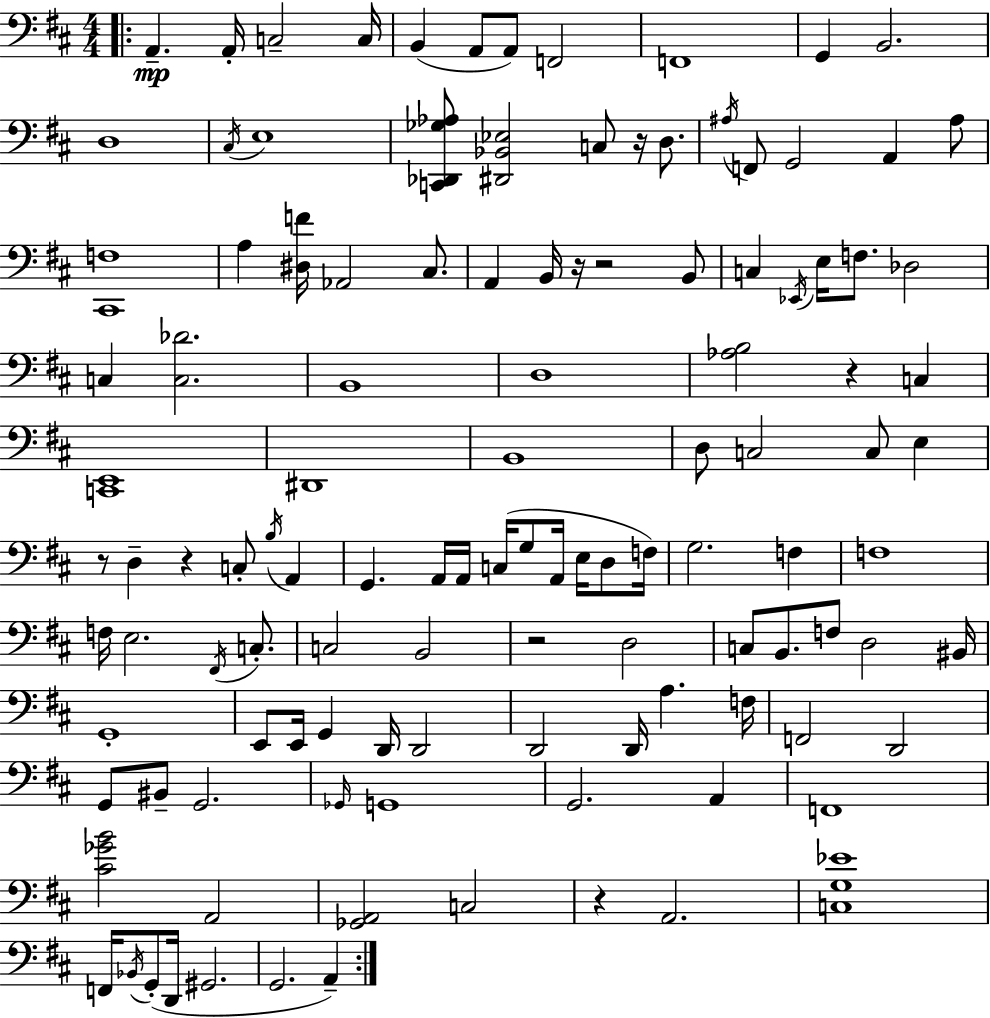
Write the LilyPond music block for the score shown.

{
  \clef bass
  \numericTimeSignature
  \time 4/4
  \key d \major
  \repeat volta 2 { \bar ".|:" a,4.--\mp a,16-. c2-- c16 | b,4( a,8 a,8) f,2 | f,1 | g,4 b,2. | \break d1 | \acciaccatura { cis16 } e1 | <c, des, ges aes>8 <dis, bes, ees>2 c8 r16 d8. | \acciaccatura { ais16 } f,8 g,2 a,4 ais8 | \break <cis, f>1 | a4 <dis f'>16 aes,2 cis8. | a,4 b,16 r16 r2 b,8 | c4 \acciaccatura { ees,16 } e16 f8. des2 | \break c4 <c des'>2. | b,1 | d1 | <aes b>2 r4 c4 | \break <c, e,>1 | dis,1 | b,1 | d8 c2 c8 e4 | \break r8 d4-- r4 c8-. \acciaccatura { b16 } a,4 | g,4. a,16 a,16 c16( g8 a,16 e16 d8 f16) | g2. f4 | f1 | \break f16 e2. \acciaccatura { fis,16 } c8.-. | c2 b,2 | r2 d2 | c8 b,8. f8 d2 bis,16 | \break g,1-. | e,8 e,16 g,4 d,16 d,2 | d,2 d,16 a4. f16 | f,2 d,2 | \break g,8 bis,8-- g,2. | \grace { ges,16 } g,1 | g,2. a,4 | f,1 | \break <cis' ges' b'>2 a,2 | <ges, a,>2 c2 | r4 a,2. | <c g ees'>1 | \break f,16 \acciaccatura { bes,16 } g,8-.( d,16 gis,2. | g,2. a,4--) | }
}